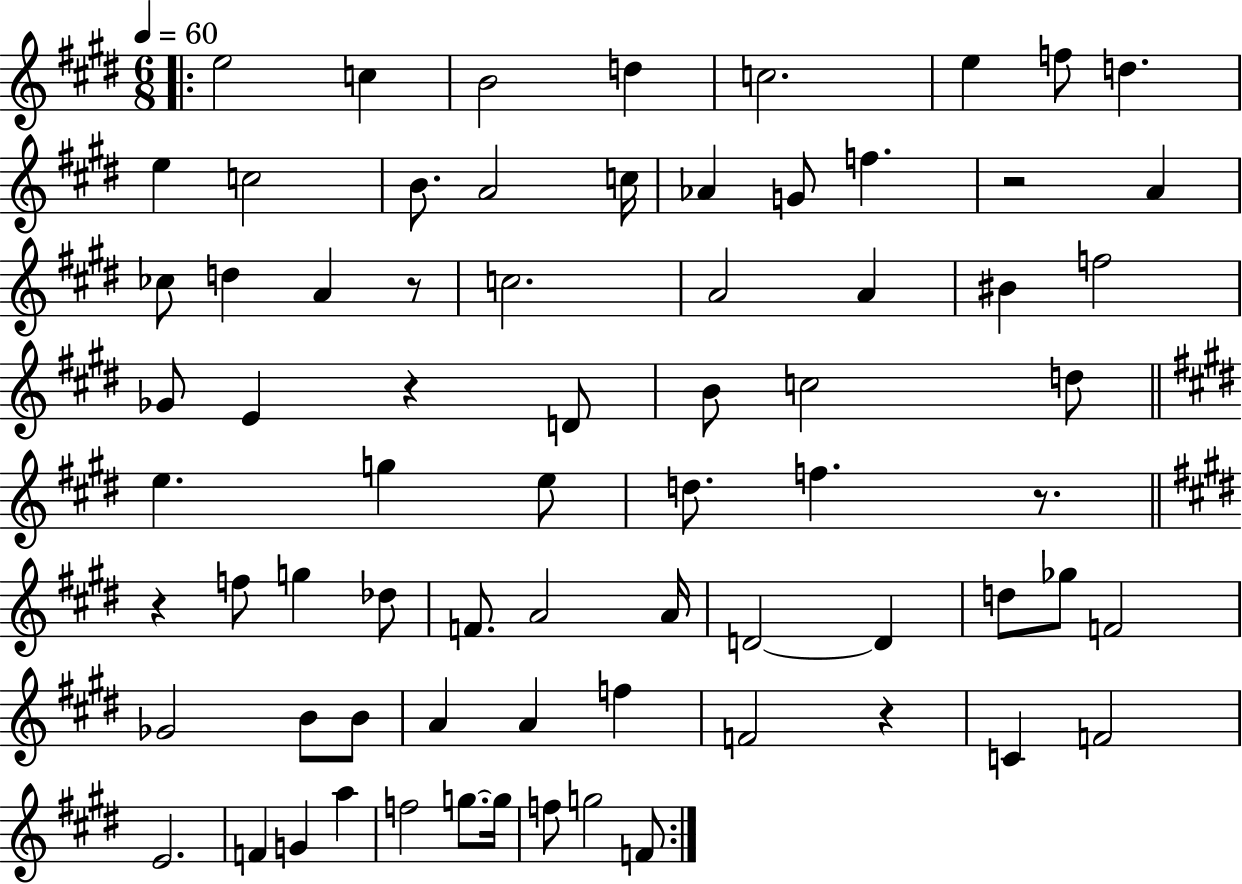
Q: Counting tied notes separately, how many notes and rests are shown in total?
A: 72